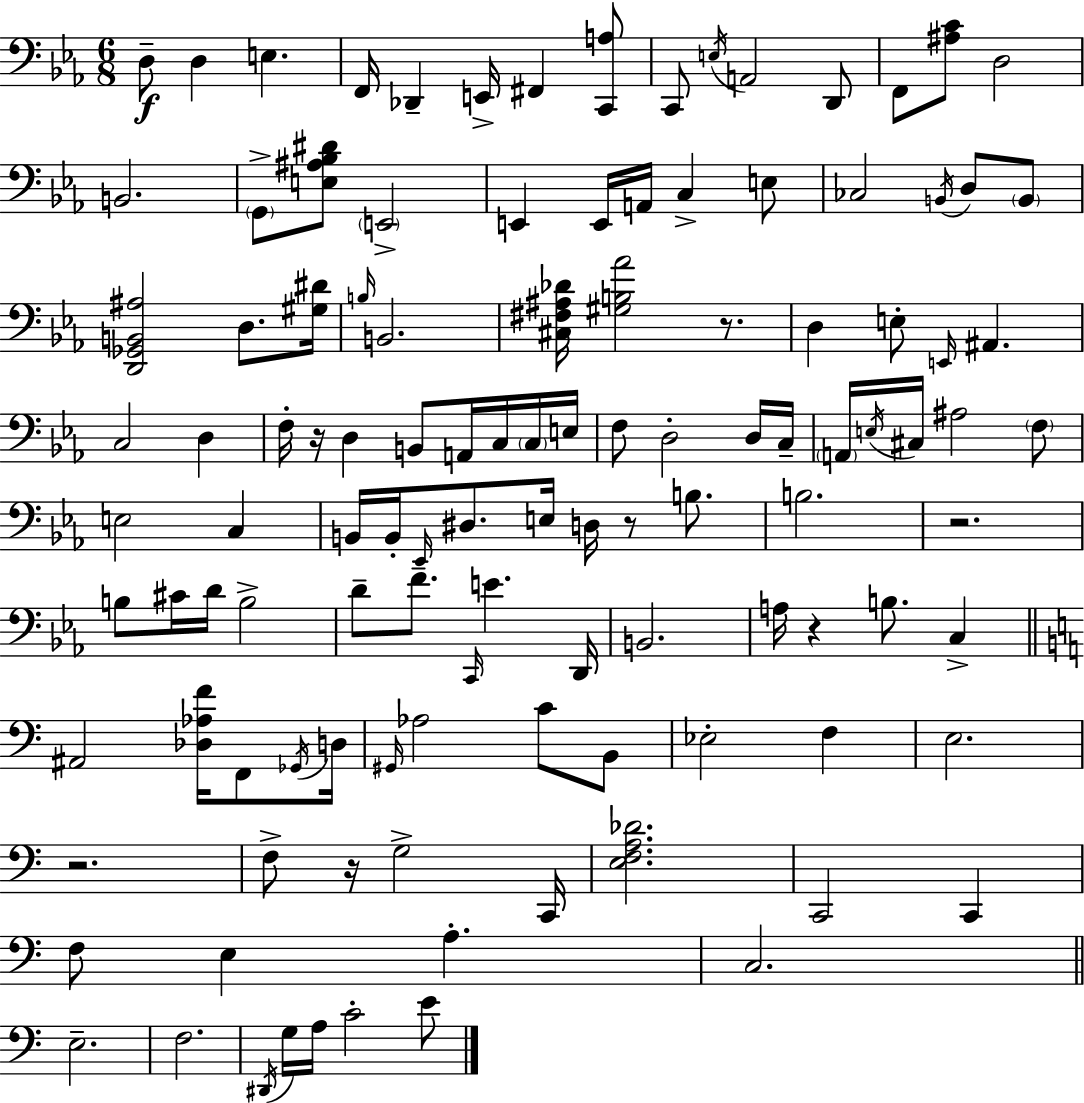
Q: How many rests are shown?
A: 7